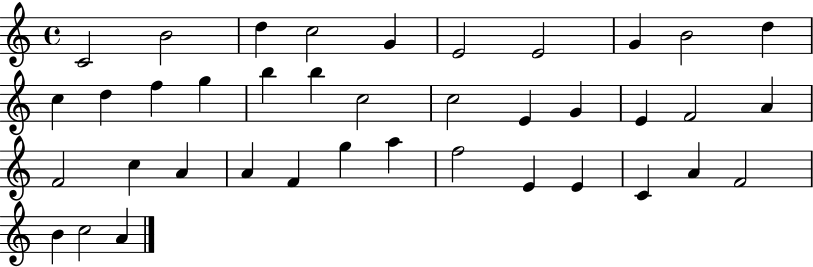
X:1
T:
M:C
L:1/8
K:C
C4 B4 | d2 c4 G2 | E4 E4 | G2 B4 d2 |
c2 d2 f2 g2 | b2 b2 c4 | c4 E2 G2 | E2 F4 A2 |
F4 c2 A2 | A2 F2 g2 a2 | f4 E2 E2 | C2 A2 F4 |
B2 c4 A2 |]